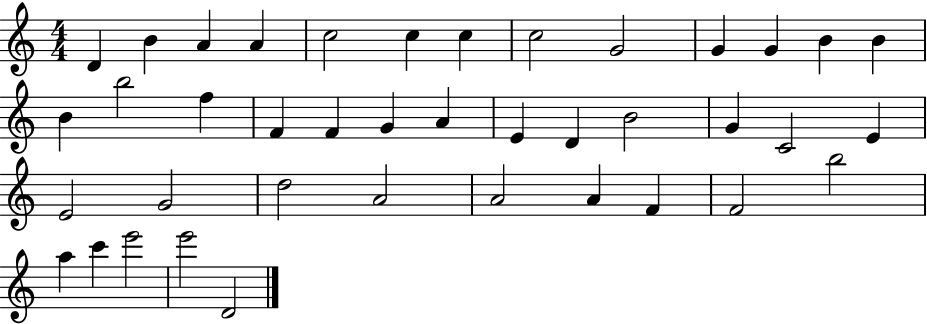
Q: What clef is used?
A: treble